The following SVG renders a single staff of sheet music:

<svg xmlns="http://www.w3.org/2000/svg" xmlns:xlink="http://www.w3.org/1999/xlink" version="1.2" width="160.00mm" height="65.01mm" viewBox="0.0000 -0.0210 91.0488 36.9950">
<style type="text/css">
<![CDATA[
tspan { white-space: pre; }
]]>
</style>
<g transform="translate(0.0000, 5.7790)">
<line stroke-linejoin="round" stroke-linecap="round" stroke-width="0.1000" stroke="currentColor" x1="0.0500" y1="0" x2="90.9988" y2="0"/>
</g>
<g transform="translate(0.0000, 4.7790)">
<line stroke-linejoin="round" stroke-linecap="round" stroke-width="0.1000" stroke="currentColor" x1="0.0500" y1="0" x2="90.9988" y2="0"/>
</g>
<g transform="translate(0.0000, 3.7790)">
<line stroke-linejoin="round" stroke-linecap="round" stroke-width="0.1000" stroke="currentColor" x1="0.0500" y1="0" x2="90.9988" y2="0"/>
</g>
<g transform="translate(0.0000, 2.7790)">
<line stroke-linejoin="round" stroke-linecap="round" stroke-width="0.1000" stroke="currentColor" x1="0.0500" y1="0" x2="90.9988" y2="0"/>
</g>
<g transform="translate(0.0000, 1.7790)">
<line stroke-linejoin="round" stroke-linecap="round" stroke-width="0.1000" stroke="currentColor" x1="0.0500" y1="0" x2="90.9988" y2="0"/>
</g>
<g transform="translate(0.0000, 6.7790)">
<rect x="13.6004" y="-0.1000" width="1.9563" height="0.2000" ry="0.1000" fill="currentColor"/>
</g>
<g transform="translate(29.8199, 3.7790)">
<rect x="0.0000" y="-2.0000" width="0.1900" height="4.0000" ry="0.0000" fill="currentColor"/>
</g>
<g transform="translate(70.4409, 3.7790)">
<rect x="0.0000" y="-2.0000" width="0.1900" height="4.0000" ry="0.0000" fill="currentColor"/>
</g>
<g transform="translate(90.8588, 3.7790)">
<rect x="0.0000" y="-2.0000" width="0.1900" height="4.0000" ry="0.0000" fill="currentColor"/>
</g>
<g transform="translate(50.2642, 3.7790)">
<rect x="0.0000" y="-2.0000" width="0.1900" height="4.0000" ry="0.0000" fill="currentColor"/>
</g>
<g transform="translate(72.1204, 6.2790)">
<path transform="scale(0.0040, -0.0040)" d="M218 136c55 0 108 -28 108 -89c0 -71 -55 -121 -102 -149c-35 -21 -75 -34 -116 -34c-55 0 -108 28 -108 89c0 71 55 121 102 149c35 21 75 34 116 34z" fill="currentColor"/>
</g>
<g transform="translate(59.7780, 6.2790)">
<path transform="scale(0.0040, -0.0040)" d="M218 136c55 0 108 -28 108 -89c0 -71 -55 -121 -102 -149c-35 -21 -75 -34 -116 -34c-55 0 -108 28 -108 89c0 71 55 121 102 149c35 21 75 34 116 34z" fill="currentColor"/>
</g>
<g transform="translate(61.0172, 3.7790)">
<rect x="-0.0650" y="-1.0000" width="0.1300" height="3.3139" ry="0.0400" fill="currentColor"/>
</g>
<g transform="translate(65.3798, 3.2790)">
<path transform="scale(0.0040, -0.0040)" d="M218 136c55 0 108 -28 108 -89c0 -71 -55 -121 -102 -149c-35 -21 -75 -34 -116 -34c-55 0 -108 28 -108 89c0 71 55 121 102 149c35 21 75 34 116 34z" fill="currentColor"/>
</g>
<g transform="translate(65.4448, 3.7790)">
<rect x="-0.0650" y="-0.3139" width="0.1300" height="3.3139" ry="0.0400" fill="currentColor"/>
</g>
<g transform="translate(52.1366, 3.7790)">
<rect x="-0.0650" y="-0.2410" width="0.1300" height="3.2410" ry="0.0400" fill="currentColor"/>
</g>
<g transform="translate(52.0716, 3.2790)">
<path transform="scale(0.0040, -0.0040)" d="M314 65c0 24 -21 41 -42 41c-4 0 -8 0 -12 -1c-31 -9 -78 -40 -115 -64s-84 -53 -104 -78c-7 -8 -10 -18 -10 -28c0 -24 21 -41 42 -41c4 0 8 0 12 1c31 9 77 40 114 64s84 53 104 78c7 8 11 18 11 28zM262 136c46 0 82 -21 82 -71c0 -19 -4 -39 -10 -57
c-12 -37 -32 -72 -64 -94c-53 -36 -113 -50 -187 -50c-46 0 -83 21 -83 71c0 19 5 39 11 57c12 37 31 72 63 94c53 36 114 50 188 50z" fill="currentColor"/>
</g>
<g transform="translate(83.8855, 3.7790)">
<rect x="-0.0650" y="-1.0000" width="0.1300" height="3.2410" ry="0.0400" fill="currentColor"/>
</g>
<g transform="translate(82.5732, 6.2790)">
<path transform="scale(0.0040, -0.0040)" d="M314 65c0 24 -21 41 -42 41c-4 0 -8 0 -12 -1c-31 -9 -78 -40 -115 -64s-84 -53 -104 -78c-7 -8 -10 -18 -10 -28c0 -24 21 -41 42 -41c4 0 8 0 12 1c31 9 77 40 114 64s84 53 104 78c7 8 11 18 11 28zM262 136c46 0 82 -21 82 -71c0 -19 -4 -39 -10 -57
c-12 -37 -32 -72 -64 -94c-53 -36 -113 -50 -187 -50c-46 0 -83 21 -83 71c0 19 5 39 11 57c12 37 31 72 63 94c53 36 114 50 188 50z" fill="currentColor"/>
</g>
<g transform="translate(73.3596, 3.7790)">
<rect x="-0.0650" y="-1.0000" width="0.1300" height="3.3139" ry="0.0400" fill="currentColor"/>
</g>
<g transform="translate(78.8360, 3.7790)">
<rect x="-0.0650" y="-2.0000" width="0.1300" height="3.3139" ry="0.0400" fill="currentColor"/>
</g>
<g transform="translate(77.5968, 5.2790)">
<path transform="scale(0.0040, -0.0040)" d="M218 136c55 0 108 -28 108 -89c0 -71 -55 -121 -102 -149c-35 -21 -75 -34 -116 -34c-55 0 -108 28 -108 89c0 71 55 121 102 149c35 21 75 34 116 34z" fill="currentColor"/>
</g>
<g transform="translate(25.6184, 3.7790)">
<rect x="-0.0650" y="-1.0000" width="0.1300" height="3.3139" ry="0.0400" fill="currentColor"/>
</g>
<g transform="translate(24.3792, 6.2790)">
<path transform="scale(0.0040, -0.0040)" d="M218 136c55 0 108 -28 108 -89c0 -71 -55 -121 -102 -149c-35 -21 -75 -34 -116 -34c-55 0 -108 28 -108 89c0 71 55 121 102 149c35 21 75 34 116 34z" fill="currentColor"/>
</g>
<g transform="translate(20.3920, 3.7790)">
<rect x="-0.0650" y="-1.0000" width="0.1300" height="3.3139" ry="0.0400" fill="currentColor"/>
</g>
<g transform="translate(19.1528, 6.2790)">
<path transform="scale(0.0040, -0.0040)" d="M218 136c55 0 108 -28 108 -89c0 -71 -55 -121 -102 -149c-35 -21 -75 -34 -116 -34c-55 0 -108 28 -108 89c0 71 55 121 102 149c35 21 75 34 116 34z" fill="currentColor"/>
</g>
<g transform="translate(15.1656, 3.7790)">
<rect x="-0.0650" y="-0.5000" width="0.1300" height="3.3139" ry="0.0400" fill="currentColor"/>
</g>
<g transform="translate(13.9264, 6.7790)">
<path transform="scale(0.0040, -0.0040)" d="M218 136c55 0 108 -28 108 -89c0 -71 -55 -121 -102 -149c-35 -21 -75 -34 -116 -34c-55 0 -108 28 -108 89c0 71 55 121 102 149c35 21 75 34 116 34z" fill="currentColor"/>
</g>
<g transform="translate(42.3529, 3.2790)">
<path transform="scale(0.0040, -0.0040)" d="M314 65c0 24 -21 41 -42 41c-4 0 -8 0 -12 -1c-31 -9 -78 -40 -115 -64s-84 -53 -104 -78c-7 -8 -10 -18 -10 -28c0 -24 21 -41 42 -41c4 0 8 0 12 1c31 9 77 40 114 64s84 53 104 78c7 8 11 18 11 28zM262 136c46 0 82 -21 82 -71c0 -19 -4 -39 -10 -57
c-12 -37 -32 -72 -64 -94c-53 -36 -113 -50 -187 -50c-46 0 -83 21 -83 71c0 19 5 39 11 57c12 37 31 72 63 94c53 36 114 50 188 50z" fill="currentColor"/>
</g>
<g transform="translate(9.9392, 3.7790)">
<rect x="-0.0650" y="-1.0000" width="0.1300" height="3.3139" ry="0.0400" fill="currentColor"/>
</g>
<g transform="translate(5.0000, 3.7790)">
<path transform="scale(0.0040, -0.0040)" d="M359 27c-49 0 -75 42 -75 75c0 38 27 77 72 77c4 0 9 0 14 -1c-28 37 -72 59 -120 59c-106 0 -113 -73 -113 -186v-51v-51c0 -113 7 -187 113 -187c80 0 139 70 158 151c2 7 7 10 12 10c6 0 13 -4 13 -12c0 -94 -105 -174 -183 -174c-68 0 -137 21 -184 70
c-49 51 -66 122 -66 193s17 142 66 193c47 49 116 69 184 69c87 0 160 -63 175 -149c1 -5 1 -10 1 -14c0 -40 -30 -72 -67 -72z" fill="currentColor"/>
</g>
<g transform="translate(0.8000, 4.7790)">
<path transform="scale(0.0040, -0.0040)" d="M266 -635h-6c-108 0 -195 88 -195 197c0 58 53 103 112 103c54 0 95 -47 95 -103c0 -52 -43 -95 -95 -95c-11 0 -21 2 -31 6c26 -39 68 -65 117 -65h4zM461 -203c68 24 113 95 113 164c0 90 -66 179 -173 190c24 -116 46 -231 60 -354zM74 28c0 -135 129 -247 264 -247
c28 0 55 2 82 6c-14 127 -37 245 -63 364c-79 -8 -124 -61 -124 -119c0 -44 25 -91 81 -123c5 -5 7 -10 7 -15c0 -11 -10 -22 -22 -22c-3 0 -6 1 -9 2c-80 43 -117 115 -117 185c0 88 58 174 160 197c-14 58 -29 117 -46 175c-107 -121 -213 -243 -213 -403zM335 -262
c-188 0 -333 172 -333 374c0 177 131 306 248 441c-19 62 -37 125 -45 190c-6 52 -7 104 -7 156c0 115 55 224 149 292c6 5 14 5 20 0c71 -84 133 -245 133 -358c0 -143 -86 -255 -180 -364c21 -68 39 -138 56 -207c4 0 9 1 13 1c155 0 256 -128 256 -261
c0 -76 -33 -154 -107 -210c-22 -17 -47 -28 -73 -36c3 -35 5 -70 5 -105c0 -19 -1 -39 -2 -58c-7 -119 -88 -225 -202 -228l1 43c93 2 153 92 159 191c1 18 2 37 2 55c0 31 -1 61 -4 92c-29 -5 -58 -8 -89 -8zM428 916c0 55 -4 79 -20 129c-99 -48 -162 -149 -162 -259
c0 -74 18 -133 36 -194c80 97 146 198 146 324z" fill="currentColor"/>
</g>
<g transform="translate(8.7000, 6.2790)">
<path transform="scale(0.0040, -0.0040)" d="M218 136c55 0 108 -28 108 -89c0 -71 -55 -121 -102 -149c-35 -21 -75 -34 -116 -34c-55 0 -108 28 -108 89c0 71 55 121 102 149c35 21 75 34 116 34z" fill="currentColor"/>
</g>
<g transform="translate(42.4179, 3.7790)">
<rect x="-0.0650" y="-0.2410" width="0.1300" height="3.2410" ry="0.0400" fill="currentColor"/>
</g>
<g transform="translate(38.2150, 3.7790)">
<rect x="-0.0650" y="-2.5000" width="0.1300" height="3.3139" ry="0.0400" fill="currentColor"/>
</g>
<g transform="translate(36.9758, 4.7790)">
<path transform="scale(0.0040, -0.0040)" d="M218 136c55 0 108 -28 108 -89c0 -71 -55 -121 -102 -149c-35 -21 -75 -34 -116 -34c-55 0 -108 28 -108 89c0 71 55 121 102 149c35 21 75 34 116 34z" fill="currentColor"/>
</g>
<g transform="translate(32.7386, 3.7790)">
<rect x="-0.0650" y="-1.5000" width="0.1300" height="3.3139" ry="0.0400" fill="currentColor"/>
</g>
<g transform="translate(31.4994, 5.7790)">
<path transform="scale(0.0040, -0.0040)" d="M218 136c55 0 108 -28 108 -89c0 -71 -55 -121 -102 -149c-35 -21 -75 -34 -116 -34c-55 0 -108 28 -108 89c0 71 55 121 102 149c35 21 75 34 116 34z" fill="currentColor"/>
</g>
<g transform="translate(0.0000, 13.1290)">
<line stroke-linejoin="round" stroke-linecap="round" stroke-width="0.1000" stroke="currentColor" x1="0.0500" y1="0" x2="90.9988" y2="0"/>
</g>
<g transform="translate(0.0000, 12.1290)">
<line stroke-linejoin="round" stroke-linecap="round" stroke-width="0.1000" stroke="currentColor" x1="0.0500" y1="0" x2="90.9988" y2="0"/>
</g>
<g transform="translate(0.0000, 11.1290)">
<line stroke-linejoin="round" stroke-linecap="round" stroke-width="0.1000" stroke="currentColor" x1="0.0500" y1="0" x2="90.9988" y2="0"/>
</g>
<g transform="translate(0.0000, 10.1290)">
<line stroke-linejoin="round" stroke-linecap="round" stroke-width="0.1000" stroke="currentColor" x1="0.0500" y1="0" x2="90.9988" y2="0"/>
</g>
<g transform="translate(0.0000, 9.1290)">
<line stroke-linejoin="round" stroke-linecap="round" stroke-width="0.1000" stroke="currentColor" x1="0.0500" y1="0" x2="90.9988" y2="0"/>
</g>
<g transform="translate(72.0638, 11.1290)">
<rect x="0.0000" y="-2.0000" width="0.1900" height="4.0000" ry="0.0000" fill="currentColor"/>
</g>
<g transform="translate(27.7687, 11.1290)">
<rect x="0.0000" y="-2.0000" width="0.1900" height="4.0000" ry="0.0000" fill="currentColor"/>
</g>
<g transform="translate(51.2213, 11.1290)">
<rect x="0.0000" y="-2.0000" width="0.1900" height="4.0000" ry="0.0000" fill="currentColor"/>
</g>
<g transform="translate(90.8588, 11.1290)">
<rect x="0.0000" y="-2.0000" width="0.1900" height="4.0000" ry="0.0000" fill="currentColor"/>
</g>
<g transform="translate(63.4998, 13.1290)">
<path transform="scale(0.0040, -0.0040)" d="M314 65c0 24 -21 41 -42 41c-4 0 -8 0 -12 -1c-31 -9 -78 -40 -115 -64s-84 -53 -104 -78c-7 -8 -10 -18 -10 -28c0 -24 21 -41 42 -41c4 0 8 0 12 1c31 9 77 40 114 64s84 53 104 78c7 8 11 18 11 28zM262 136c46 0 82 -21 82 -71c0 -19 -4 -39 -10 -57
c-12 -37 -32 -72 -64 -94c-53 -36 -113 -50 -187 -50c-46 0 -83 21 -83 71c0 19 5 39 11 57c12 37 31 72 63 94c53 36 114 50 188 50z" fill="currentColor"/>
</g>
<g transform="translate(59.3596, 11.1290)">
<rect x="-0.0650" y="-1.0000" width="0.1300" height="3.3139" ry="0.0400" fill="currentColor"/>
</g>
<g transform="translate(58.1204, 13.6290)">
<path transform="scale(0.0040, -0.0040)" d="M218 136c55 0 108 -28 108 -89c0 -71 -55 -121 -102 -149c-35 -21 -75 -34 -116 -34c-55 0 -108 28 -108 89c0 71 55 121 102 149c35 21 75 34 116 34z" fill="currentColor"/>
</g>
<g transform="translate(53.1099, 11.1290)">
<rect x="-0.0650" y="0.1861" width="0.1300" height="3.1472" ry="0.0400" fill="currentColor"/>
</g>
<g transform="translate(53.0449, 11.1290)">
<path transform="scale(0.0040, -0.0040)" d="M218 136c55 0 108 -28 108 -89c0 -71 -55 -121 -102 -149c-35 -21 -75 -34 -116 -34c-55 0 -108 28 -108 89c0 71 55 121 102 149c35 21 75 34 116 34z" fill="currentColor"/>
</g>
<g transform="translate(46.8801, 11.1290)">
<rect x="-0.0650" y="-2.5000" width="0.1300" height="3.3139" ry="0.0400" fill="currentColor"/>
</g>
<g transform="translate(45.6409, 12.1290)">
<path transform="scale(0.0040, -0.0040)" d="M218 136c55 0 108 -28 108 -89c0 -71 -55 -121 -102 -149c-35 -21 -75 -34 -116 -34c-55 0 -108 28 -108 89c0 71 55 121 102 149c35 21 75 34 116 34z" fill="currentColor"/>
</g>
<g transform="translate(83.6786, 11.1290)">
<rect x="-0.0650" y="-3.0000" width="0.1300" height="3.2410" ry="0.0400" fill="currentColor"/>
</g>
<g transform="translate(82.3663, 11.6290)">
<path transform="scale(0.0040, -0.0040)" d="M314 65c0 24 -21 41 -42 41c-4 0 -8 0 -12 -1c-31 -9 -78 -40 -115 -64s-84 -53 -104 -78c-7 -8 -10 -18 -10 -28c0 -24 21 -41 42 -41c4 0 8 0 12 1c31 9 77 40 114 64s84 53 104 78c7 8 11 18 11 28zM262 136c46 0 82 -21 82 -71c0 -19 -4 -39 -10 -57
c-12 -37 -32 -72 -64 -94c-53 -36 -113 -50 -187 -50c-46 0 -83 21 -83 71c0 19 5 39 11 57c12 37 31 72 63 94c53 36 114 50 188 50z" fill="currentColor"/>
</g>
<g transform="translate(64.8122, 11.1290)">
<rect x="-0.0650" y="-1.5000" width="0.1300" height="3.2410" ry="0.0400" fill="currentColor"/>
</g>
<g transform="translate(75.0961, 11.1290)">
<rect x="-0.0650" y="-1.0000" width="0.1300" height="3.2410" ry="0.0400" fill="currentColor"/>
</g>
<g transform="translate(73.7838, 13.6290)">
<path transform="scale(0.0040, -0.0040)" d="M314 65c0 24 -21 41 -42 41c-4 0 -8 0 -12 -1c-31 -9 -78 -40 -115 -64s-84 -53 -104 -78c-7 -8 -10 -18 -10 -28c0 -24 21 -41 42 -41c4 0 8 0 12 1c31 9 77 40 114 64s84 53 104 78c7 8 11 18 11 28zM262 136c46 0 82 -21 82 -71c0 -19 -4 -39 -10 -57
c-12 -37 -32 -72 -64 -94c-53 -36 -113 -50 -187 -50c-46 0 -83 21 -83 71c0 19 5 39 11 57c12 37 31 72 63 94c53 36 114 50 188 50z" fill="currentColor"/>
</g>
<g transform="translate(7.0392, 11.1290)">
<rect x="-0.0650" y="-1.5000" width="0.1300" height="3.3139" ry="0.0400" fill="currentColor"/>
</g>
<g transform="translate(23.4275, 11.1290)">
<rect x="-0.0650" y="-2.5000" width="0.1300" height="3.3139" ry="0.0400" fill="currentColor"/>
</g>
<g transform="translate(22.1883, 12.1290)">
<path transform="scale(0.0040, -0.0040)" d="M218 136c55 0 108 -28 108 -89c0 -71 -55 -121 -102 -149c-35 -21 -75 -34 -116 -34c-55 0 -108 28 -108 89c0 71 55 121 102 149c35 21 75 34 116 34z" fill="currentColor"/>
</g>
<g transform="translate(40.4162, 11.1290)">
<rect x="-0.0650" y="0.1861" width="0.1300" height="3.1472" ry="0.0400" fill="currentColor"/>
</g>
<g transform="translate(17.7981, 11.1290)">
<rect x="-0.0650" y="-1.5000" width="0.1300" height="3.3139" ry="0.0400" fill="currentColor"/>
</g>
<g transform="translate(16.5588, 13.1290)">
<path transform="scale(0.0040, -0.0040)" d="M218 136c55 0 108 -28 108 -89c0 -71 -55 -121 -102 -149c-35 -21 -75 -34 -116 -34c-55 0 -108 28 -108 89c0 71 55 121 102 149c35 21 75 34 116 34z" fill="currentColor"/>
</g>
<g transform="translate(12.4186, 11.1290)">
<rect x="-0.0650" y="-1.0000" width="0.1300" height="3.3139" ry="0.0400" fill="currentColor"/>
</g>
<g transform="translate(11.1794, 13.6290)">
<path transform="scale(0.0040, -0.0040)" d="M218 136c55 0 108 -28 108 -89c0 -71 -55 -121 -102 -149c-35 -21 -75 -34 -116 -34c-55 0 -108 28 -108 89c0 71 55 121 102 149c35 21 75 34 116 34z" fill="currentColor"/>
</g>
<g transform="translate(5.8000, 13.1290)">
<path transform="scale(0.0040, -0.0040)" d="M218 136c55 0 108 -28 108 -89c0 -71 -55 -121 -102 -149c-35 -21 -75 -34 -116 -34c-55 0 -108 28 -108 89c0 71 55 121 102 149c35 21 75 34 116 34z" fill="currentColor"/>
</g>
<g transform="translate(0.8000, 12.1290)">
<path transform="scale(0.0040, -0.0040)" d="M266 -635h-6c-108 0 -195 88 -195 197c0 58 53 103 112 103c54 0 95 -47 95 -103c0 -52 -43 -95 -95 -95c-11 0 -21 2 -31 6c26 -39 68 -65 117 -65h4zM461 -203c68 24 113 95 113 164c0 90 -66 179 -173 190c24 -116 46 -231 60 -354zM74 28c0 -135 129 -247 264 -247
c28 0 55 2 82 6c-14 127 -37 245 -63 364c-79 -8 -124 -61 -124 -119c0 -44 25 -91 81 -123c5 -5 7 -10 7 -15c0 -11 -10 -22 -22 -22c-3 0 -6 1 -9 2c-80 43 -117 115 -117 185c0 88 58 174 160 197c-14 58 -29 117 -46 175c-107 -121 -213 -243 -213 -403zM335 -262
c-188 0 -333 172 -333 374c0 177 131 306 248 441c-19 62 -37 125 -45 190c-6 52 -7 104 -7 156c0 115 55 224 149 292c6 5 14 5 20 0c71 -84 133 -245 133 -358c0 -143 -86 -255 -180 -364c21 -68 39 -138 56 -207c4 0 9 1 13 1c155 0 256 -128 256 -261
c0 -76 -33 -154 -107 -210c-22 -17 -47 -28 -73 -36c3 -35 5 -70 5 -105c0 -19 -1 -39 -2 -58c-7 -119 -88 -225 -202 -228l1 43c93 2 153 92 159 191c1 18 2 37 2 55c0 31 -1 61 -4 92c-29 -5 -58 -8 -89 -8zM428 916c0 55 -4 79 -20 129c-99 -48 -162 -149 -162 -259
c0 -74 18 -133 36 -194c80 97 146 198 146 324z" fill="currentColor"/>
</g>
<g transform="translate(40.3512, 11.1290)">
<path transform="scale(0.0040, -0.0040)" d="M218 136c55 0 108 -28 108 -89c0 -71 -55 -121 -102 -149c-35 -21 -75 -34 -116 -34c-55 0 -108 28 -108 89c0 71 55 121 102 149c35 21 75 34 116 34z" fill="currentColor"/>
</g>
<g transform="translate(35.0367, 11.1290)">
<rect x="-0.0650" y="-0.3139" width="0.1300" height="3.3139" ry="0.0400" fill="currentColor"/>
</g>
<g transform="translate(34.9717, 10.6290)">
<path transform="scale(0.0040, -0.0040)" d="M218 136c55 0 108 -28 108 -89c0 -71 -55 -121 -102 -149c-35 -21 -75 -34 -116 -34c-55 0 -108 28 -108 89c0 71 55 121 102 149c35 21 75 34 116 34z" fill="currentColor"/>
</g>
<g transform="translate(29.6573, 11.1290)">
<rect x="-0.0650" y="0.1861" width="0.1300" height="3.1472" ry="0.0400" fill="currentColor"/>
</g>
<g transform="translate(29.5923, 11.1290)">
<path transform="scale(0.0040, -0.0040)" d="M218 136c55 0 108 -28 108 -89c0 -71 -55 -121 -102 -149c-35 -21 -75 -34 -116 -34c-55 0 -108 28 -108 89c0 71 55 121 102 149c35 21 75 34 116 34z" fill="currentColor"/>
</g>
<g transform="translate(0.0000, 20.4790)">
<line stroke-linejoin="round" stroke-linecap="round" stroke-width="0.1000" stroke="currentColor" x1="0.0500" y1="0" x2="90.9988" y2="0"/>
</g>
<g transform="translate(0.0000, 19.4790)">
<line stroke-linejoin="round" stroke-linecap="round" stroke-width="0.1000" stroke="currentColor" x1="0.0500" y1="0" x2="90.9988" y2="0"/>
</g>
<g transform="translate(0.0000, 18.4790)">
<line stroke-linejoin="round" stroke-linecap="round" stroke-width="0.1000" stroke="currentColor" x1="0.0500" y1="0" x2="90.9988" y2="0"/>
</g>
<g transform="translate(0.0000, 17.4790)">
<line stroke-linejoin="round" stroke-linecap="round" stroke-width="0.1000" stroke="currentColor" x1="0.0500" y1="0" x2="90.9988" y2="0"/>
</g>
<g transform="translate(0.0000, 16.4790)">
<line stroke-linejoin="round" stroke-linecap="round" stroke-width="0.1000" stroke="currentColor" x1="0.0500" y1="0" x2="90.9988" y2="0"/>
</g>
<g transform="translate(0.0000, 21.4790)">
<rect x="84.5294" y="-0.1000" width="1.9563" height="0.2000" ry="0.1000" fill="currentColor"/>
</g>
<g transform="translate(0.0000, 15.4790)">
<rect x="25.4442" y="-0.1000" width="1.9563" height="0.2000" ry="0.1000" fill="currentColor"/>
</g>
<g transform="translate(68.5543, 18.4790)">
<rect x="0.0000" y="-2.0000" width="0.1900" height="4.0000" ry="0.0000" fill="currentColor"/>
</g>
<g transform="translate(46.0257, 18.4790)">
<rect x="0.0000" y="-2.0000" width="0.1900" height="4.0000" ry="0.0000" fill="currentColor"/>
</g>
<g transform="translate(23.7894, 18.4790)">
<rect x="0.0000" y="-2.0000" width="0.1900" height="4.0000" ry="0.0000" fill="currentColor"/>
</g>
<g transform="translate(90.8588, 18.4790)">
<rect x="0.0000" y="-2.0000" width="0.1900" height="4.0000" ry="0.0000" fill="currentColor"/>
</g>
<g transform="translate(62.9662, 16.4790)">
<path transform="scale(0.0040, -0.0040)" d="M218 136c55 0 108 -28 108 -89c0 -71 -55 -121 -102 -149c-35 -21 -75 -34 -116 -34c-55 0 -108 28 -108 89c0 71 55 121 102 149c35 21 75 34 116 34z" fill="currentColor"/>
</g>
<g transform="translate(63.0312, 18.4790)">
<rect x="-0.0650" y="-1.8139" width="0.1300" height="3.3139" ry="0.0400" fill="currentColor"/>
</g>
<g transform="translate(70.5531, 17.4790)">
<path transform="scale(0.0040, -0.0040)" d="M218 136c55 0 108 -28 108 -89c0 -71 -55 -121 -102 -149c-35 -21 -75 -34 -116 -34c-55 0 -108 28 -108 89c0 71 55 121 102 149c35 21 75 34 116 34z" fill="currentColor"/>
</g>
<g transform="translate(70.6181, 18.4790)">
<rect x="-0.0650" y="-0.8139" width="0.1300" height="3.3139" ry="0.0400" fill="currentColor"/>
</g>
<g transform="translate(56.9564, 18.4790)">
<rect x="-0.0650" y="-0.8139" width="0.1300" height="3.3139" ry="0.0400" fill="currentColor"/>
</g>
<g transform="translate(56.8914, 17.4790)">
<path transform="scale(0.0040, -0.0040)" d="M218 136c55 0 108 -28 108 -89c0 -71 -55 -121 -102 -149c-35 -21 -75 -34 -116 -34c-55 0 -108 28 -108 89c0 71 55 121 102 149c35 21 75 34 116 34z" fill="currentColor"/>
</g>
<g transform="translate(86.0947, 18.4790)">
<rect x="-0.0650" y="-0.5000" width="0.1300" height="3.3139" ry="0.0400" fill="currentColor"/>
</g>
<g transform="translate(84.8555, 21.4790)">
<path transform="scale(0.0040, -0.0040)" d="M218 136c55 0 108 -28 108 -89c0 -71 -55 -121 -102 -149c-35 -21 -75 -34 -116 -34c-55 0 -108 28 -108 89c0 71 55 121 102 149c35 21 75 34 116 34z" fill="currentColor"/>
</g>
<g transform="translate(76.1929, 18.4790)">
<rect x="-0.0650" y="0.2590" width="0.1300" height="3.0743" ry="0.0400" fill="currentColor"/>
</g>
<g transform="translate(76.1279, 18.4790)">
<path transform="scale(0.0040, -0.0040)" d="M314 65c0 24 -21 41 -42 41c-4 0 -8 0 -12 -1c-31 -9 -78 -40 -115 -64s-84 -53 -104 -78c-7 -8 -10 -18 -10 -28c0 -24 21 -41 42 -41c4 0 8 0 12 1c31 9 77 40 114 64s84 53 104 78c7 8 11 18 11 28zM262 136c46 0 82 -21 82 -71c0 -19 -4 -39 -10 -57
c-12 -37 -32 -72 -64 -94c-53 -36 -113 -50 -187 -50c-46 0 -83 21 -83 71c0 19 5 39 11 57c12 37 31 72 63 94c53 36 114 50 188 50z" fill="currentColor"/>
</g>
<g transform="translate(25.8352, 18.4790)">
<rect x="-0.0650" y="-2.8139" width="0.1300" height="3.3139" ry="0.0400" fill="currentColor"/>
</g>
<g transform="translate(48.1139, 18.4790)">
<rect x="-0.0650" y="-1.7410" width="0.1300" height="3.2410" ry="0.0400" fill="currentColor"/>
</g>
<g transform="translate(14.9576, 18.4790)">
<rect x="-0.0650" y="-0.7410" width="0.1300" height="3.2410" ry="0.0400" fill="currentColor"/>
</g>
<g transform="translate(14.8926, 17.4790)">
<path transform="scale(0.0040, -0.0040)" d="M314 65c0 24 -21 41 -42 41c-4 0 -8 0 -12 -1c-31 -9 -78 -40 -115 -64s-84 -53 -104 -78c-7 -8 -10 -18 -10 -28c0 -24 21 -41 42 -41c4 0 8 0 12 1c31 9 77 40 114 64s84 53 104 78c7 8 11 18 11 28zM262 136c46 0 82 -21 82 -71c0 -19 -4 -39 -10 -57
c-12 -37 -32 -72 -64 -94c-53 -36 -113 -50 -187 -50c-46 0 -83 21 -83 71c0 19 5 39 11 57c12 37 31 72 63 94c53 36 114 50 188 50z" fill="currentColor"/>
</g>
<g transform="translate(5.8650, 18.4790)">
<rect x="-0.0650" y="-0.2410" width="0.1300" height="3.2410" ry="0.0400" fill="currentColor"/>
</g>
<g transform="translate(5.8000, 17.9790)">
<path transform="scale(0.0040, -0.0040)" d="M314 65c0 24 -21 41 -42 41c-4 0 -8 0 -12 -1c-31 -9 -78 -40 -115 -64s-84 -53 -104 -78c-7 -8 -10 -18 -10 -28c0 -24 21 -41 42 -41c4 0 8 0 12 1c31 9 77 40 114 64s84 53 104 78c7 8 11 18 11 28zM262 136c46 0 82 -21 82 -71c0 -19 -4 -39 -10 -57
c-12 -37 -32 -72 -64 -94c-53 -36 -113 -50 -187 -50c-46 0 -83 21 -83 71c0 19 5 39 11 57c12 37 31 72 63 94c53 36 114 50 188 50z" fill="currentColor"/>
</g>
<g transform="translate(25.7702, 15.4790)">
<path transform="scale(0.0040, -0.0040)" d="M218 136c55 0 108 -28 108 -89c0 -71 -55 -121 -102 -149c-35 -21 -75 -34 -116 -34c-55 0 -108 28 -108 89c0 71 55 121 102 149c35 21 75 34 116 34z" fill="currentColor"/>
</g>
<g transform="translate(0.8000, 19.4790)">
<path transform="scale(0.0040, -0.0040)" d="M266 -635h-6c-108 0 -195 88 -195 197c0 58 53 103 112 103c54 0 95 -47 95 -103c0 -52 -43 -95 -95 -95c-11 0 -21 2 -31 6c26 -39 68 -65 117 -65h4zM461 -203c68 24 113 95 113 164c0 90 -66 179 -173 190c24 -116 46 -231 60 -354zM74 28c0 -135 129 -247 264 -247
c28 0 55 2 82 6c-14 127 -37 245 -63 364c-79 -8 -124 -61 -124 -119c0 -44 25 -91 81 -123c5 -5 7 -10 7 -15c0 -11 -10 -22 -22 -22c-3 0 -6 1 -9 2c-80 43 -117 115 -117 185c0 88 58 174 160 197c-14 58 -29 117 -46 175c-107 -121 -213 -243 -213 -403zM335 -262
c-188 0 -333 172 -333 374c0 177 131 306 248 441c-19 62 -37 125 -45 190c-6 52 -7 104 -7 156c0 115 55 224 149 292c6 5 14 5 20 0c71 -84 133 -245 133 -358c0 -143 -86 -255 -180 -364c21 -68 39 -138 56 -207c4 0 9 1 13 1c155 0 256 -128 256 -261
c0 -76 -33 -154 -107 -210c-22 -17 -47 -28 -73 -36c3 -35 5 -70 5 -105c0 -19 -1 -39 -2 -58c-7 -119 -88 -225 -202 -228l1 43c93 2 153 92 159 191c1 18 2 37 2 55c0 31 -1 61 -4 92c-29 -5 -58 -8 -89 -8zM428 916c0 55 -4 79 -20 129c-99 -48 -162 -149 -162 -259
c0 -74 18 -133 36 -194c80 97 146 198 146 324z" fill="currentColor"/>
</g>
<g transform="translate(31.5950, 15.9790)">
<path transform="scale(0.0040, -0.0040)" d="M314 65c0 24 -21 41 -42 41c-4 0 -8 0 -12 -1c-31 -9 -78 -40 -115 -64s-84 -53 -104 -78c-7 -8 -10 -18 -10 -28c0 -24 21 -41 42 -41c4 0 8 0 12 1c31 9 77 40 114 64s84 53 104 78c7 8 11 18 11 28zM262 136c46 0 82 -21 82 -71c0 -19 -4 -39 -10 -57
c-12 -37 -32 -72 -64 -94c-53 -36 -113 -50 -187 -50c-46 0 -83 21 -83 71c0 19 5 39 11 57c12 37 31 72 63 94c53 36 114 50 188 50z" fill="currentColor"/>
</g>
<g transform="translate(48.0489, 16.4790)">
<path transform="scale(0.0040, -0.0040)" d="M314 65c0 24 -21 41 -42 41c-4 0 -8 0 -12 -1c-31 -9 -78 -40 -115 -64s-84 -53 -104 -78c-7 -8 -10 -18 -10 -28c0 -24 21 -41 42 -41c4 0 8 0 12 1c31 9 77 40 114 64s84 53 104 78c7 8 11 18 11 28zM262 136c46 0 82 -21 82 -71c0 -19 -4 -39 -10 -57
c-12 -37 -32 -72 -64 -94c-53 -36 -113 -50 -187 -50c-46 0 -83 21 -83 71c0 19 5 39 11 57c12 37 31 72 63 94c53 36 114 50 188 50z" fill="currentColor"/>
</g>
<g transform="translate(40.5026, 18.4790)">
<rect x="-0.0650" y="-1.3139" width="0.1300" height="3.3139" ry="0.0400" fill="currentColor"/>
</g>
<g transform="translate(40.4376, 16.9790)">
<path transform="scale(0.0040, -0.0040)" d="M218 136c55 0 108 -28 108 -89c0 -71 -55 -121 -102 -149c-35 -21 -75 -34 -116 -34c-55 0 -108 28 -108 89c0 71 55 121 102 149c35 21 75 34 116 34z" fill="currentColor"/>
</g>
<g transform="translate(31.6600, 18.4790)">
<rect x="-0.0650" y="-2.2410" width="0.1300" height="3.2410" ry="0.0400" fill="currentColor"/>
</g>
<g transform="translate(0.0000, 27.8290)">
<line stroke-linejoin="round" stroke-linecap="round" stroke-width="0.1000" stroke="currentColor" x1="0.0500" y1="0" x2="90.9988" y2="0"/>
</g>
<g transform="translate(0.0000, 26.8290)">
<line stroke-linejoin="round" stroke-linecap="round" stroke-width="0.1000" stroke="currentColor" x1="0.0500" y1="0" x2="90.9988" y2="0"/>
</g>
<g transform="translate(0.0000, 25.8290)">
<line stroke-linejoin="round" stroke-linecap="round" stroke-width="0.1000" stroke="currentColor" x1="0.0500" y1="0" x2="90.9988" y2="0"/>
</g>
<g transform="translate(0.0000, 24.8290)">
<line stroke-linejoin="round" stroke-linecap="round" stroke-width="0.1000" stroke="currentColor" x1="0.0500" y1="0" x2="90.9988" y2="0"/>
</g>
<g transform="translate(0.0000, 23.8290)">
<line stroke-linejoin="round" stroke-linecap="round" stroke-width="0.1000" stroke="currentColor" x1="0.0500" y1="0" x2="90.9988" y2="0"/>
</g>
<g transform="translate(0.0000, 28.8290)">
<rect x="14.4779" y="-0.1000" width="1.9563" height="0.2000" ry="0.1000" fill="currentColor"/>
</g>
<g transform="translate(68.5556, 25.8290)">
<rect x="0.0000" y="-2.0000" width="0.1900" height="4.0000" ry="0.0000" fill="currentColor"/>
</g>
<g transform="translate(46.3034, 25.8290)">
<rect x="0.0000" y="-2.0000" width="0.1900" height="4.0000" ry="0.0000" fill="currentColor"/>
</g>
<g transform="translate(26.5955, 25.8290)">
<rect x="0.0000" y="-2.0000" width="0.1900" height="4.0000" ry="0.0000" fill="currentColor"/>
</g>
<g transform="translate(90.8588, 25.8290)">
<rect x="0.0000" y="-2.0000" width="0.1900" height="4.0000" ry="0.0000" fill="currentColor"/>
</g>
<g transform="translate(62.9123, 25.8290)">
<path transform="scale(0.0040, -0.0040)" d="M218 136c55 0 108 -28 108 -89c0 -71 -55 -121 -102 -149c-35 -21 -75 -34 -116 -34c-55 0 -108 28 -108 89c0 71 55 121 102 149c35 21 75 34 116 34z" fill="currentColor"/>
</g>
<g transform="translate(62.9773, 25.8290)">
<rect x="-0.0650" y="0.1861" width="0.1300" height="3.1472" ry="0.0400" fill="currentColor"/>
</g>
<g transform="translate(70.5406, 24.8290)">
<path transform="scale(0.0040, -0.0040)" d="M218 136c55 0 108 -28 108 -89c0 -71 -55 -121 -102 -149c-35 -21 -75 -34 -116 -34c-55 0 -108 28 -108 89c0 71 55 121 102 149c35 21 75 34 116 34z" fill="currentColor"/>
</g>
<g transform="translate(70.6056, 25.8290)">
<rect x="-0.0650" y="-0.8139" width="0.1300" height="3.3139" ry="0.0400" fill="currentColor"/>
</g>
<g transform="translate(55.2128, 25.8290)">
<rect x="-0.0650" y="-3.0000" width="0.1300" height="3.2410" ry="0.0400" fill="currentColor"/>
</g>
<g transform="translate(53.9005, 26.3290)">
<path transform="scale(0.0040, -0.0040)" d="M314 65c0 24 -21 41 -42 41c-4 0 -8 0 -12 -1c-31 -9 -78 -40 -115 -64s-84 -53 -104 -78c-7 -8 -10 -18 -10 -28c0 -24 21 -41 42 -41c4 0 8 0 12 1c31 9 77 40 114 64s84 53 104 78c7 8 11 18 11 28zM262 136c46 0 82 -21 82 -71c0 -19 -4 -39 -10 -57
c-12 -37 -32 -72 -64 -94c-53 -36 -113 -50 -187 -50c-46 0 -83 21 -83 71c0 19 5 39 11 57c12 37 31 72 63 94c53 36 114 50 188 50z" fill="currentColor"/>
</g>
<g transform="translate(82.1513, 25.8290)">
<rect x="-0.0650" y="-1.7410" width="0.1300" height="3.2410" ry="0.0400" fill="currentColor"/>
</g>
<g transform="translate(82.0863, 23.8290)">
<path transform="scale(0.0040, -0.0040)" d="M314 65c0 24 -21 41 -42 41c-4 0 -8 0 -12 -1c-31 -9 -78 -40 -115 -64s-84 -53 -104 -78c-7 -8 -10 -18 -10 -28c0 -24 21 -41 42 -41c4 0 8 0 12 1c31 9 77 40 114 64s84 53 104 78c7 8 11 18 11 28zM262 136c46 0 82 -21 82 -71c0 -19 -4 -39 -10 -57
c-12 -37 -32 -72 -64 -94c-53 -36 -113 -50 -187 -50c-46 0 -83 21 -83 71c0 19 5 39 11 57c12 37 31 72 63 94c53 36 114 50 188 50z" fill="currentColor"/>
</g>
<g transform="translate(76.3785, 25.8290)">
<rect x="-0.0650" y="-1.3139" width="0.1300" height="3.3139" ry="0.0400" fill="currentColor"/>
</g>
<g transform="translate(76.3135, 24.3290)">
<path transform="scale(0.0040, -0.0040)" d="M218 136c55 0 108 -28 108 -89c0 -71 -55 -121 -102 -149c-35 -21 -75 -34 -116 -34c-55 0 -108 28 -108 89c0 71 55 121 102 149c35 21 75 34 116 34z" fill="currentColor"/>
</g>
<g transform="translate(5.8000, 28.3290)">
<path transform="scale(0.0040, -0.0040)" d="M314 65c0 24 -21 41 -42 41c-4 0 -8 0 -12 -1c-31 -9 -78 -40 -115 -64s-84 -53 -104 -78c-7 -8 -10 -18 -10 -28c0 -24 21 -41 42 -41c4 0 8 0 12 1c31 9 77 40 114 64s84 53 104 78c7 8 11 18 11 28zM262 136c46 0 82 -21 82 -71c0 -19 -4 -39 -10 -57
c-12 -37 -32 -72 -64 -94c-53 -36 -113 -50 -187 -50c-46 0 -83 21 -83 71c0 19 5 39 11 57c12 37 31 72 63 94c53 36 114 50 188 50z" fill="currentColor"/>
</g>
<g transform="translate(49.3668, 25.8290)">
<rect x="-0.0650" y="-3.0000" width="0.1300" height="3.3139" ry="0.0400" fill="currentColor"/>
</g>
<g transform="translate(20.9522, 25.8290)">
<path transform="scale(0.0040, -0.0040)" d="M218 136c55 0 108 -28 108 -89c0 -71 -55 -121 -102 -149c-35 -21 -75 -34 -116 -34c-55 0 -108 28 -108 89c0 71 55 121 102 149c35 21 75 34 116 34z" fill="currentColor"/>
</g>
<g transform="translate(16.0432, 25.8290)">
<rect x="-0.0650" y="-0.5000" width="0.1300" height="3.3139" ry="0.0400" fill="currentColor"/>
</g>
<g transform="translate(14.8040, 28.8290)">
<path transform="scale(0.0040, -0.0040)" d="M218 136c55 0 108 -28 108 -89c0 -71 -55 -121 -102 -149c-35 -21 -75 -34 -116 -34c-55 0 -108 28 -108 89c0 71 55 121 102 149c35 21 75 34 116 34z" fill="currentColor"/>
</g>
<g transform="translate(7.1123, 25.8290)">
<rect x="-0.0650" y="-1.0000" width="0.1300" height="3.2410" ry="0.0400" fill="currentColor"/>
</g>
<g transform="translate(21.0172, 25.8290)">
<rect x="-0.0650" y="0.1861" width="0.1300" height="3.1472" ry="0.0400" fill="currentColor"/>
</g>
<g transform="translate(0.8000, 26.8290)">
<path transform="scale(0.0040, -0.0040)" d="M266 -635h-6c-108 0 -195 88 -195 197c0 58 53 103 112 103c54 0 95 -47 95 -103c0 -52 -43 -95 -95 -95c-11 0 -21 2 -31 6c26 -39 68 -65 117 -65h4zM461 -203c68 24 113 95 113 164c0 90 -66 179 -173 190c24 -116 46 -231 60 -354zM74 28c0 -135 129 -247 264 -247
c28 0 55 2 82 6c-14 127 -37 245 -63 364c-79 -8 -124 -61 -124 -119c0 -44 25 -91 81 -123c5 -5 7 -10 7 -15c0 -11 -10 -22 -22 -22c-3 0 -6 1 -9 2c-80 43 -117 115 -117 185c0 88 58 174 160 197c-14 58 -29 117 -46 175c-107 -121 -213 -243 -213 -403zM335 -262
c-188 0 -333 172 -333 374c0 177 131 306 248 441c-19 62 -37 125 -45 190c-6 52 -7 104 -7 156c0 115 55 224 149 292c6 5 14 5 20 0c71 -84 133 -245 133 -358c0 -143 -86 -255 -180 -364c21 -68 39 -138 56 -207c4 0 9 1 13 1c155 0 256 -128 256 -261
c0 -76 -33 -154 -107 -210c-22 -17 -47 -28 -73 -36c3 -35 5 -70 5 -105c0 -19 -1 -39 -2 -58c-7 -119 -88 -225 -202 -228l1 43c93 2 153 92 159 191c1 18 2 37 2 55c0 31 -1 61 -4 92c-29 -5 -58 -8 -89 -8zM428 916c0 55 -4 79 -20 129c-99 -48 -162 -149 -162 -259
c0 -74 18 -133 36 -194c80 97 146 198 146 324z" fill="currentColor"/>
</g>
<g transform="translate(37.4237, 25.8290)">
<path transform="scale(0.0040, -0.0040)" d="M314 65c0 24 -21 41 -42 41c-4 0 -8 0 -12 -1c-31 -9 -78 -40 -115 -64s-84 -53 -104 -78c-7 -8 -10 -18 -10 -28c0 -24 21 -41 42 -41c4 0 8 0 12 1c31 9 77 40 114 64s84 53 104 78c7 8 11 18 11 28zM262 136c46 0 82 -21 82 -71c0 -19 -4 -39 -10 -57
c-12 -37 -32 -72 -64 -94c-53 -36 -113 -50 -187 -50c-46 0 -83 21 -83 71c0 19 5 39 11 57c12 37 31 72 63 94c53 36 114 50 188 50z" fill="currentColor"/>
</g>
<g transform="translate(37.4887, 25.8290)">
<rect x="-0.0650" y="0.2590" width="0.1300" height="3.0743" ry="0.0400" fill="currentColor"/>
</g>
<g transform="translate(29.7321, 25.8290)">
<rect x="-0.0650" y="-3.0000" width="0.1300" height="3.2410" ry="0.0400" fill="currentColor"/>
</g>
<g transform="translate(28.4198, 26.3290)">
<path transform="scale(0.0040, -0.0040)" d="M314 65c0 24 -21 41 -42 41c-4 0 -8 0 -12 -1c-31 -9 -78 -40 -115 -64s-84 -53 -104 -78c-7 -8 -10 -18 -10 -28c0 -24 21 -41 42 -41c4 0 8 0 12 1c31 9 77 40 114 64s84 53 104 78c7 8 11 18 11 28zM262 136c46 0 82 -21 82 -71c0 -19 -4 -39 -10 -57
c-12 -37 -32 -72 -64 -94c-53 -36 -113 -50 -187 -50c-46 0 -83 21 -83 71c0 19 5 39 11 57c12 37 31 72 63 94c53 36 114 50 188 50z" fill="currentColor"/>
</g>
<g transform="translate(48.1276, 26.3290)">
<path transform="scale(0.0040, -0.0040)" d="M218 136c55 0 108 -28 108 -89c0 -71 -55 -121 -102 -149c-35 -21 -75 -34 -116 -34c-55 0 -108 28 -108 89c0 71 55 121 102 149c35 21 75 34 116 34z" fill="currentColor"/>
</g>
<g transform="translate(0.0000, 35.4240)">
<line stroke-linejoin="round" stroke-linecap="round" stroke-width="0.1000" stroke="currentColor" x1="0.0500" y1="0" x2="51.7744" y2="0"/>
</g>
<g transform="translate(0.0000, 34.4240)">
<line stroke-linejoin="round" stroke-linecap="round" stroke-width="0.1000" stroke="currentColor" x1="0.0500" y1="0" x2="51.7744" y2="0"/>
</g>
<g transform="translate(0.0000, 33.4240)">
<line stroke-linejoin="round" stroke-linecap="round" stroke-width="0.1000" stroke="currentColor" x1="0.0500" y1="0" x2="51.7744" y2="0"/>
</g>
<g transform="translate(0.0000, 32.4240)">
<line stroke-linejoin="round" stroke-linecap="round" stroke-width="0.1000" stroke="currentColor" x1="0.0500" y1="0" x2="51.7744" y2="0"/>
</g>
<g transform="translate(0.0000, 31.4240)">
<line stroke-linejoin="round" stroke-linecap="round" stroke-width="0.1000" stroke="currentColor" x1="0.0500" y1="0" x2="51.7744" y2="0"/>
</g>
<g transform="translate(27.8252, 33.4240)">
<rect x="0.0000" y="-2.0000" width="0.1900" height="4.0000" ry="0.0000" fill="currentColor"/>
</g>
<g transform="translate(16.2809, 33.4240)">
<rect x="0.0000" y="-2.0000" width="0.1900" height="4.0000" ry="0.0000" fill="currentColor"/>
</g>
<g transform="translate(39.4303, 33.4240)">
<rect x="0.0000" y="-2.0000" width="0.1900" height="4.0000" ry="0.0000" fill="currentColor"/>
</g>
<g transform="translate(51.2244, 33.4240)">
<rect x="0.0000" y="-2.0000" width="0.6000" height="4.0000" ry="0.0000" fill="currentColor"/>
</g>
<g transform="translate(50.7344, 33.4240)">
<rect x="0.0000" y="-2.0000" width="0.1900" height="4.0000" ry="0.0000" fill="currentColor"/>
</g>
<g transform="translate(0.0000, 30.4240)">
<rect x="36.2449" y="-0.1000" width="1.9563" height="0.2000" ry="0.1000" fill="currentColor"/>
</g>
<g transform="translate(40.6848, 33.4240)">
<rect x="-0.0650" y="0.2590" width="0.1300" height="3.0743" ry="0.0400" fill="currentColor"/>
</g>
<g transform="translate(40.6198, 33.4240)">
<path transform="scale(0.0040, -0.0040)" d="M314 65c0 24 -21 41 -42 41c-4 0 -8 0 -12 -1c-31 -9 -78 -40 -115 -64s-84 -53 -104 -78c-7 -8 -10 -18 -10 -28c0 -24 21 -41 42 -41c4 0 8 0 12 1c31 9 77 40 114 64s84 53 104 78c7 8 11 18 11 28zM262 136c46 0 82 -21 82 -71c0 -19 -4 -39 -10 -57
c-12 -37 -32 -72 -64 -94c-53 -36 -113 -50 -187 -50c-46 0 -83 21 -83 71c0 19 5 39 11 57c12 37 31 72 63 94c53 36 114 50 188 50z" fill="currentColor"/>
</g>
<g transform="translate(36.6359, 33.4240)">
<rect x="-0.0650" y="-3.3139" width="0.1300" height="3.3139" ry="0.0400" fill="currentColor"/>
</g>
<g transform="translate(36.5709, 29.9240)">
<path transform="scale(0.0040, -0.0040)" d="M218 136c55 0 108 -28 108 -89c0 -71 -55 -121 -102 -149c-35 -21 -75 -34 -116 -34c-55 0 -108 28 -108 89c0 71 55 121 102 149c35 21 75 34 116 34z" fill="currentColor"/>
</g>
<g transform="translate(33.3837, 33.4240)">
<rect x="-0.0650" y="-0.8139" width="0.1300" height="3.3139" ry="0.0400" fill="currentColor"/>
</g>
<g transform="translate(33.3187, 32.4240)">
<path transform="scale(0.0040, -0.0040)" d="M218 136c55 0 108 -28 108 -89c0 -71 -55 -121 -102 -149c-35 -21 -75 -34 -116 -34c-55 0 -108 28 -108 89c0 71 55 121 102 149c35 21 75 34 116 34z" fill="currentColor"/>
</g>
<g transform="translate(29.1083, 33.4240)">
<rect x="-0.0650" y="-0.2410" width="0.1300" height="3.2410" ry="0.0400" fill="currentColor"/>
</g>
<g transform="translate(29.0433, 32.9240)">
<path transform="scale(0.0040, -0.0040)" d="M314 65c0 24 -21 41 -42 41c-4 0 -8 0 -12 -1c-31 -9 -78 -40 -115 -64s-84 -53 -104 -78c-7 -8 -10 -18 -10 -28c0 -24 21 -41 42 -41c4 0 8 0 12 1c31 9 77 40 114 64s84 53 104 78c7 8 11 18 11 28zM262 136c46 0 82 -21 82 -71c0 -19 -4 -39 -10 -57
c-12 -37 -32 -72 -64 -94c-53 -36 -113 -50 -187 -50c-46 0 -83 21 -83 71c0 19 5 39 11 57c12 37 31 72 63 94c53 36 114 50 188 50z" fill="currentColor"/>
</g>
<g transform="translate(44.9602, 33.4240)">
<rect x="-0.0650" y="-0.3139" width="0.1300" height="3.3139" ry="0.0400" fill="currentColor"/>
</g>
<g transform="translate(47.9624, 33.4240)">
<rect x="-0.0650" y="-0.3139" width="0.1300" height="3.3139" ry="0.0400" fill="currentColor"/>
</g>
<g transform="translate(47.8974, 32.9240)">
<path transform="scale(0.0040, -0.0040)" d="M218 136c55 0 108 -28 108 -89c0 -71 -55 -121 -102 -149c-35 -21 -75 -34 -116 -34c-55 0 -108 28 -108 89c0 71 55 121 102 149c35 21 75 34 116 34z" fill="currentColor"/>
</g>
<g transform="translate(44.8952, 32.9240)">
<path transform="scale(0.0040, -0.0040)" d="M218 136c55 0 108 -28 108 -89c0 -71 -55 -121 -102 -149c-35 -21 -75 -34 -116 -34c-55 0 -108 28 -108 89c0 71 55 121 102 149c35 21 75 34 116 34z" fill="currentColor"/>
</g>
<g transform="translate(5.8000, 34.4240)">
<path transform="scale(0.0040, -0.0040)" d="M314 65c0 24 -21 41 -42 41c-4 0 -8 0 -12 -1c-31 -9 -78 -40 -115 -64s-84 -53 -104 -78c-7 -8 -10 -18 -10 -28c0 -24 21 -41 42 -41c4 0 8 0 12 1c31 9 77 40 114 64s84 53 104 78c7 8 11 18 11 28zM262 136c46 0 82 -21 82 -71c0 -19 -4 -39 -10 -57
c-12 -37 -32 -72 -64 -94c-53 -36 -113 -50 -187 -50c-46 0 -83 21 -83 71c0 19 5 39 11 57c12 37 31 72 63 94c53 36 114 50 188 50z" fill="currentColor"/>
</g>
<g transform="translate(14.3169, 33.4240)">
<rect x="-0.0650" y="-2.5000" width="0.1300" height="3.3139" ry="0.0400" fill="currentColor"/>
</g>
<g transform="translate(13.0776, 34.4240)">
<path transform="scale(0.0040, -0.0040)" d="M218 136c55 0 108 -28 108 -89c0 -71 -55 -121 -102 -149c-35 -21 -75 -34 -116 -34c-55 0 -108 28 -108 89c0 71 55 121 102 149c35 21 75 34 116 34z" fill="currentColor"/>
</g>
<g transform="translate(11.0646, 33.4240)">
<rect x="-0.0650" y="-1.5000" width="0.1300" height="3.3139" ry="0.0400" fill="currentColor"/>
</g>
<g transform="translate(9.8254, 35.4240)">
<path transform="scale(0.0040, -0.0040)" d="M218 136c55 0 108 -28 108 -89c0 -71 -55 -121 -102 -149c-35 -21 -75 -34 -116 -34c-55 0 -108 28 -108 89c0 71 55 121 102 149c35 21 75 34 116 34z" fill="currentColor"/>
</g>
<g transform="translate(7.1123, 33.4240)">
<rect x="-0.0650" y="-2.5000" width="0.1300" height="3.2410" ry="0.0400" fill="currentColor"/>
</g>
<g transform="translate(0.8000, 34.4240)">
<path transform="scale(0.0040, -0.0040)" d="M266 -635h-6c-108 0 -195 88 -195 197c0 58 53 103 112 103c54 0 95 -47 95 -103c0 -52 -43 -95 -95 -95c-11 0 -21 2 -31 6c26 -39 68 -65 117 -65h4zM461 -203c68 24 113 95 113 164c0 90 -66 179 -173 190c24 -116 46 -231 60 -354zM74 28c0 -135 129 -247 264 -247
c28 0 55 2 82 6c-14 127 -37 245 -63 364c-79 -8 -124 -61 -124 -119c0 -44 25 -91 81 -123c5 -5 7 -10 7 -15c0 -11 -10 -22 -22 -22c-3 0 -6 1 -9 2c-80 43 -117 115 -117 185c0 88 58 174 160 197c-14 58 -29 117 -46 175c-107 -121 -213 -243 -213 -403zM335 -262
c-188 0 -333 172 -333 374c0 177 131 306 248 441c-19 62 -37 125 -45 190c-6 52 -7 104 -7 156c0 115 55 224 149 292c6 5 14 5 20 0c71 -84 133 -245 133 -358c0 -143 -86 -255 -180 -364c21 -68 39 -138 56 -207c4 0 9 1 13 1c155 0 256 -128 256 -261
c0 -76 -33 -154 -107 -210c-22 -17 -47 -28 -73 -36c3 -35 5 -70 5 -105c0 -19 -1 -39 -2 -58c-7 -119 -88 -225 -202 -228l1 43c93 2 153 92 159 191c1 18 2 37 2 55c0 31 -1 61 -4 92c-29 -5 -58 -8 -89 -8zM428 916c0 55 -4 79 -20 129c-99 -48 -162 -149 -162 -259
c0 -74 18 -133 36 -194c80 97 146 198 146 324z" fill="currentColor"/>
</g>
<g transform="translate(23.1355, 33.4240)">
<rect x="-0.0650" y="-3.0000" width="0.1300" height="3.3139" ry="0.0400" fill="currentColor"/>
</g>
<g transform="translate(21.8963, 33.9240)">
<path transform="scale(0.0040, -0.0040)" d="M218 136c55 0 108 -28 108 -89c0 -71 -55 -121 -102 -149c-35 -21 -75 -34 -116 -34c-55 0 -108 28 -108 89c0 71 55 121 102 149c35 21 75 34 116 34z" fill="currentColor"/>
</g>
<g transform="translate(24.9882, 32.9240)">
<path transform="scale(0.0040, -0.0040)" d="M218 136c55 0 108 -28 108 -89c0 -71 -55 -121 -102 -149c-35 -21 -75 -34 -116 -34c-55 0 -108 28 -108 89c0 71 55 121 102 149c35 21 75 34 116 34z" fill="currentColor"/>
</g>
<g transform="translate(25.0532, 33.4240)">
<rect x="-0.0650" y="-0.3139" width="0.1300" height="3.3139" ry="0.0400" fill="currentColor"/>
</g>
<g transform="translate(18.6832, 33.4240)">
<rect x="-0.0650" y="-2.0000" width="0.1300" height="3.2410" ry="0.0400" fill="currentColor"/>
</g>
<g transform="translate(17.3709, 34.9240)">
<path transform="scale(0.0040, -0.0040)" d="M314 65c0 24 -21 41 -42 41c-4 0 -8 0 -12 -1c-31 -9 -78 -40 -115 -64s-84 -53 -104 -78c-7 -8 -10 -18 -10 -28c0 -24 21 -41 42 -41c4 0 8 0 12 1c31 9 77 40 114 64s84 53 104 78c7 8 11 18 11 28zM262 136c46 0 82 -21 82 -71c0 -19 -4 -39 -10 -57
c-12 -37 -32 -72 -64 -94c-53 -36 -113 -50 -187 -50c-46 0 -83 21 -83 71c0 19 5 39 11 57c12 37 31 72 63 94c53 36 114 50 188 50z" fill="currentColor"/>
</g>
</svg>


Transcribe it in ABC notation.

X:1
T:
M:C
L:1/8
K:C
D2 C2 D2 D2 | E2 G2 c4 | c4 D2 c2 | D2 F2 D4 |
E2 D2 E2 G2 | B2 c2 B2 G2 | B2 D2 E4 | D4 A4 |
c4 d4 | a2 g4 e2 | f4 d2 f2 | d2 B4 C2 |
D4 C2 B2 | A4 B4 | A2 A4 B2 | d2 e2 f4 |
G4 E2 G2 | F4 A2 c2 | c4 d2 b2 | B4 c2 c2 |]